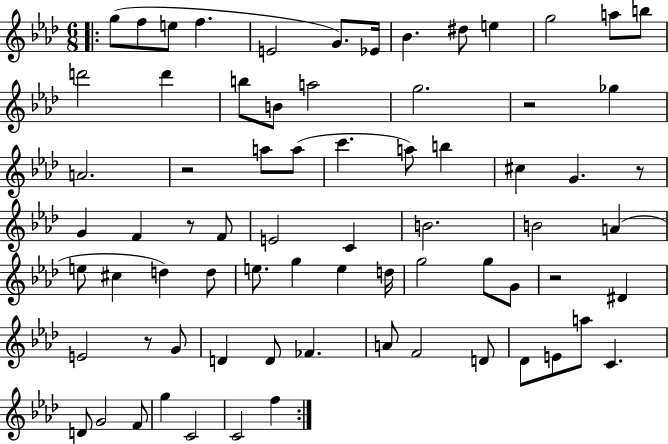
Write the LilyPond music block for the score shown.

{
  \clef treble
  \numericTimeSignature
  \time 6/8
  \key aes \major
  \repeat volta 2 { \bar ".|:" g''8( f''8 e''8 f''4. | e'2 g'8.) ees'16 | bes'4. dis''8 e''4 | g''2 a''8 b''8 | \break d'''2 d'''4 | b''8 b'8 a''2 | g''2. | r2 ges''4 | \break a'2. | r2 a''8 a''8( | c'''4. a''8) b''4 | cis''4 g'4. r8 | \break g'4 f'4 r8 f'8 | e'2 c'4 | b'2. | b'2 a'4( | \break e''8 cis''4 d''4) d''8 | e''8. g''4 e''4 d''16 | g''2 g''8 g'8 | r2 dis'4 | \break e'2 r8 g'8 | d'4 d'8 fes'4. | a'8 f'2 d'8 | des'8 e'8 a''8 c'4. | \break d'8 g'2 f'8 | g''4 c'2 | c'2 f''4 | }
}